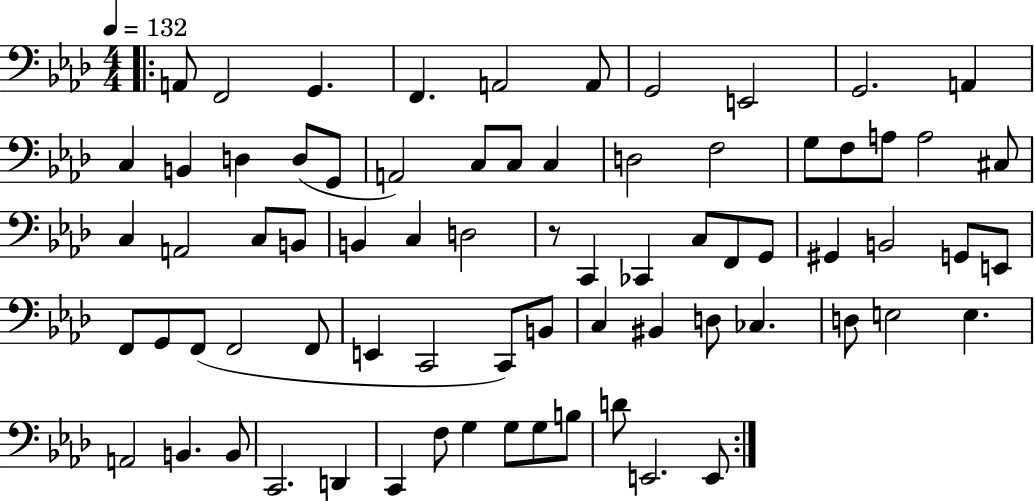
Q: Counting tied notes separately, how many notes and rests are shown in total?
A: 73